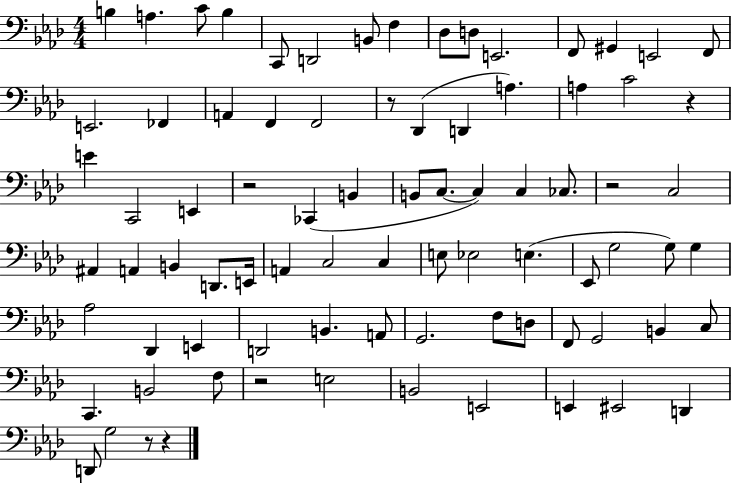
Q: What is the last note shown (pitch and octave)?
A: G3